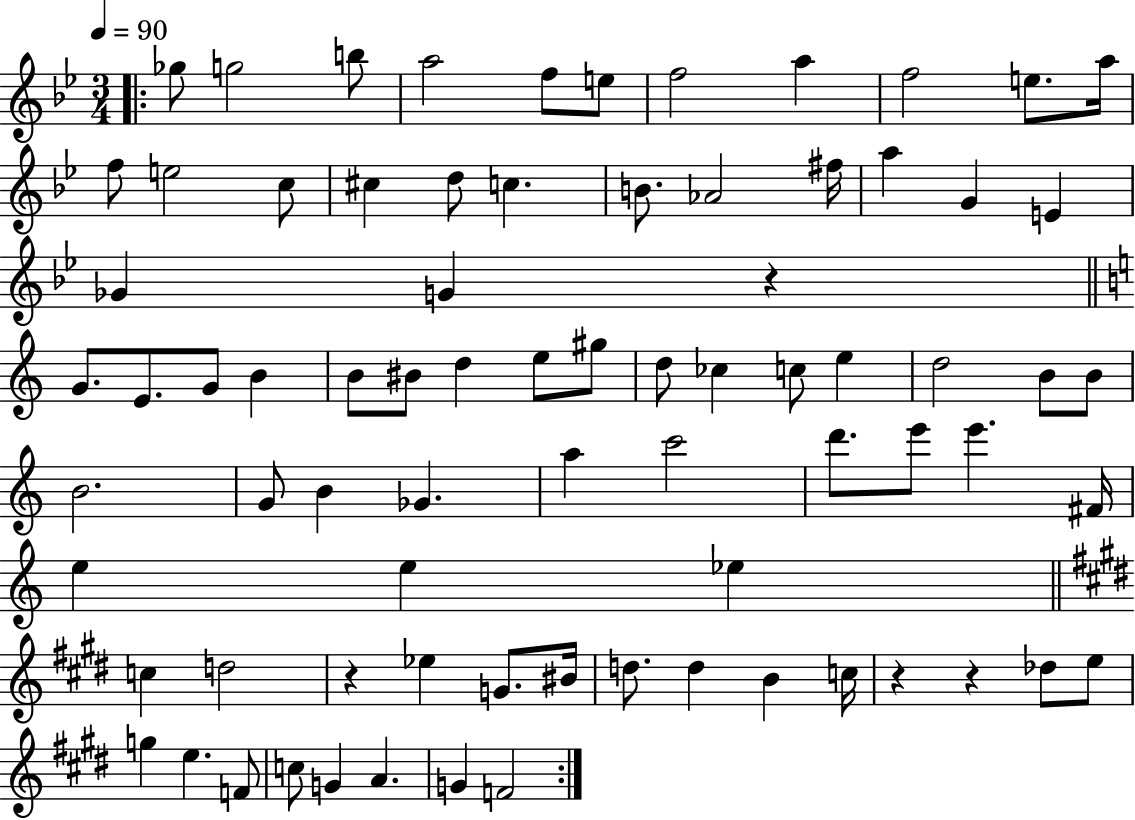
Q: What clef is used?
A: treble